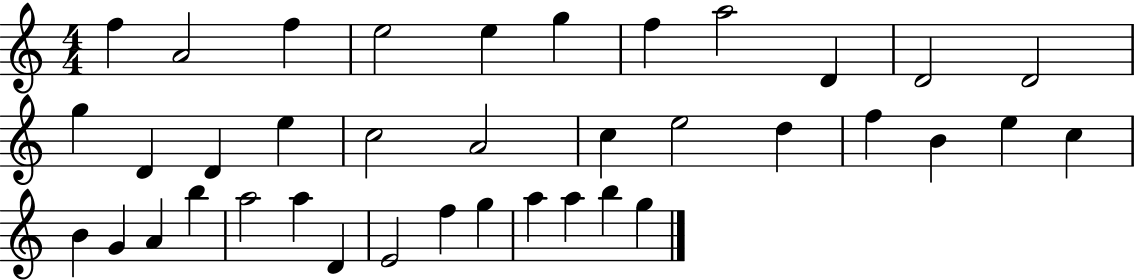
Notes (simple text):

F5/q A4/h F5/q E5/h E5/q G5/q F5/q A5/h D4/q D4/h D4/h G5/q D4/q D4/q E5/q C5/h A4/h C5/q E5/h D5/q F5/q B4/q E5/q C5/q B4/q G4/q A4/q B5/q A5/h A5/q D4/q E4/h F5/q G5/q A5/q A5/q B5/q G5/q